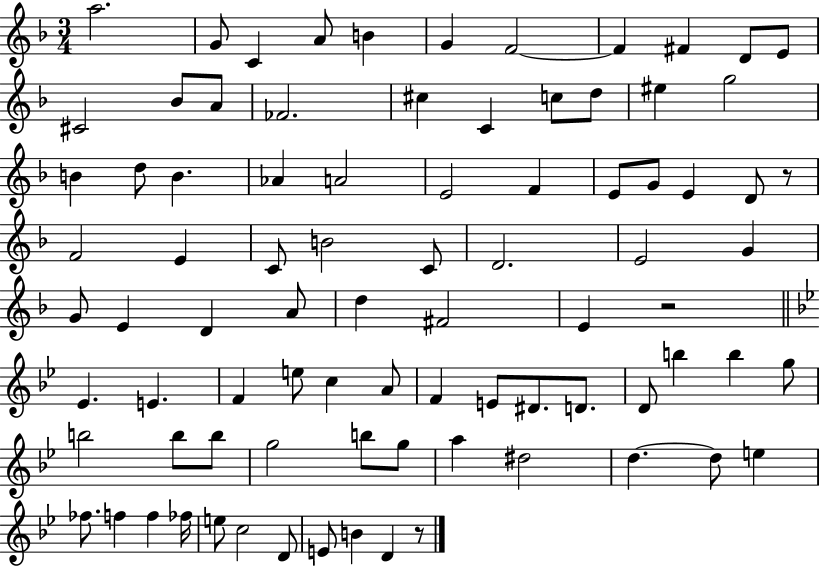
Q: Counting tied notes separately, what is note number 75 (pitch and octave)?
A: F5